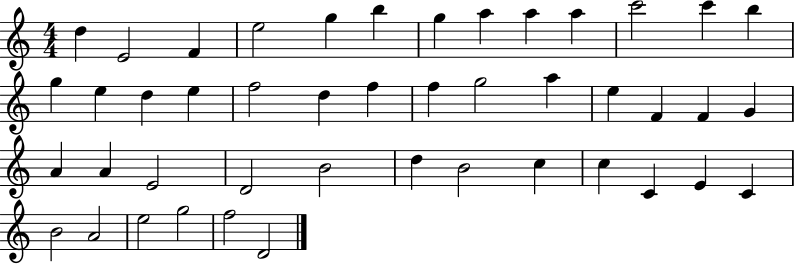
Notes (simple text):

D5/q E4/h F4/q E5/h G5/q B5/q G5/q A5/q A5/q A5/q C6/h C6/q B5/q G5/q E5/q D5/q E5/q F5/h D5/q F5/q F5/q G5/h A5/q E5/q F4/q F4/q G4/q A4/q A4/q E4/h D4/h B4/h D5/q B4/h C5/q C5/q C4/q E4/q C4/q B4/h A4/h E5/h G5/h F5/h D4/h